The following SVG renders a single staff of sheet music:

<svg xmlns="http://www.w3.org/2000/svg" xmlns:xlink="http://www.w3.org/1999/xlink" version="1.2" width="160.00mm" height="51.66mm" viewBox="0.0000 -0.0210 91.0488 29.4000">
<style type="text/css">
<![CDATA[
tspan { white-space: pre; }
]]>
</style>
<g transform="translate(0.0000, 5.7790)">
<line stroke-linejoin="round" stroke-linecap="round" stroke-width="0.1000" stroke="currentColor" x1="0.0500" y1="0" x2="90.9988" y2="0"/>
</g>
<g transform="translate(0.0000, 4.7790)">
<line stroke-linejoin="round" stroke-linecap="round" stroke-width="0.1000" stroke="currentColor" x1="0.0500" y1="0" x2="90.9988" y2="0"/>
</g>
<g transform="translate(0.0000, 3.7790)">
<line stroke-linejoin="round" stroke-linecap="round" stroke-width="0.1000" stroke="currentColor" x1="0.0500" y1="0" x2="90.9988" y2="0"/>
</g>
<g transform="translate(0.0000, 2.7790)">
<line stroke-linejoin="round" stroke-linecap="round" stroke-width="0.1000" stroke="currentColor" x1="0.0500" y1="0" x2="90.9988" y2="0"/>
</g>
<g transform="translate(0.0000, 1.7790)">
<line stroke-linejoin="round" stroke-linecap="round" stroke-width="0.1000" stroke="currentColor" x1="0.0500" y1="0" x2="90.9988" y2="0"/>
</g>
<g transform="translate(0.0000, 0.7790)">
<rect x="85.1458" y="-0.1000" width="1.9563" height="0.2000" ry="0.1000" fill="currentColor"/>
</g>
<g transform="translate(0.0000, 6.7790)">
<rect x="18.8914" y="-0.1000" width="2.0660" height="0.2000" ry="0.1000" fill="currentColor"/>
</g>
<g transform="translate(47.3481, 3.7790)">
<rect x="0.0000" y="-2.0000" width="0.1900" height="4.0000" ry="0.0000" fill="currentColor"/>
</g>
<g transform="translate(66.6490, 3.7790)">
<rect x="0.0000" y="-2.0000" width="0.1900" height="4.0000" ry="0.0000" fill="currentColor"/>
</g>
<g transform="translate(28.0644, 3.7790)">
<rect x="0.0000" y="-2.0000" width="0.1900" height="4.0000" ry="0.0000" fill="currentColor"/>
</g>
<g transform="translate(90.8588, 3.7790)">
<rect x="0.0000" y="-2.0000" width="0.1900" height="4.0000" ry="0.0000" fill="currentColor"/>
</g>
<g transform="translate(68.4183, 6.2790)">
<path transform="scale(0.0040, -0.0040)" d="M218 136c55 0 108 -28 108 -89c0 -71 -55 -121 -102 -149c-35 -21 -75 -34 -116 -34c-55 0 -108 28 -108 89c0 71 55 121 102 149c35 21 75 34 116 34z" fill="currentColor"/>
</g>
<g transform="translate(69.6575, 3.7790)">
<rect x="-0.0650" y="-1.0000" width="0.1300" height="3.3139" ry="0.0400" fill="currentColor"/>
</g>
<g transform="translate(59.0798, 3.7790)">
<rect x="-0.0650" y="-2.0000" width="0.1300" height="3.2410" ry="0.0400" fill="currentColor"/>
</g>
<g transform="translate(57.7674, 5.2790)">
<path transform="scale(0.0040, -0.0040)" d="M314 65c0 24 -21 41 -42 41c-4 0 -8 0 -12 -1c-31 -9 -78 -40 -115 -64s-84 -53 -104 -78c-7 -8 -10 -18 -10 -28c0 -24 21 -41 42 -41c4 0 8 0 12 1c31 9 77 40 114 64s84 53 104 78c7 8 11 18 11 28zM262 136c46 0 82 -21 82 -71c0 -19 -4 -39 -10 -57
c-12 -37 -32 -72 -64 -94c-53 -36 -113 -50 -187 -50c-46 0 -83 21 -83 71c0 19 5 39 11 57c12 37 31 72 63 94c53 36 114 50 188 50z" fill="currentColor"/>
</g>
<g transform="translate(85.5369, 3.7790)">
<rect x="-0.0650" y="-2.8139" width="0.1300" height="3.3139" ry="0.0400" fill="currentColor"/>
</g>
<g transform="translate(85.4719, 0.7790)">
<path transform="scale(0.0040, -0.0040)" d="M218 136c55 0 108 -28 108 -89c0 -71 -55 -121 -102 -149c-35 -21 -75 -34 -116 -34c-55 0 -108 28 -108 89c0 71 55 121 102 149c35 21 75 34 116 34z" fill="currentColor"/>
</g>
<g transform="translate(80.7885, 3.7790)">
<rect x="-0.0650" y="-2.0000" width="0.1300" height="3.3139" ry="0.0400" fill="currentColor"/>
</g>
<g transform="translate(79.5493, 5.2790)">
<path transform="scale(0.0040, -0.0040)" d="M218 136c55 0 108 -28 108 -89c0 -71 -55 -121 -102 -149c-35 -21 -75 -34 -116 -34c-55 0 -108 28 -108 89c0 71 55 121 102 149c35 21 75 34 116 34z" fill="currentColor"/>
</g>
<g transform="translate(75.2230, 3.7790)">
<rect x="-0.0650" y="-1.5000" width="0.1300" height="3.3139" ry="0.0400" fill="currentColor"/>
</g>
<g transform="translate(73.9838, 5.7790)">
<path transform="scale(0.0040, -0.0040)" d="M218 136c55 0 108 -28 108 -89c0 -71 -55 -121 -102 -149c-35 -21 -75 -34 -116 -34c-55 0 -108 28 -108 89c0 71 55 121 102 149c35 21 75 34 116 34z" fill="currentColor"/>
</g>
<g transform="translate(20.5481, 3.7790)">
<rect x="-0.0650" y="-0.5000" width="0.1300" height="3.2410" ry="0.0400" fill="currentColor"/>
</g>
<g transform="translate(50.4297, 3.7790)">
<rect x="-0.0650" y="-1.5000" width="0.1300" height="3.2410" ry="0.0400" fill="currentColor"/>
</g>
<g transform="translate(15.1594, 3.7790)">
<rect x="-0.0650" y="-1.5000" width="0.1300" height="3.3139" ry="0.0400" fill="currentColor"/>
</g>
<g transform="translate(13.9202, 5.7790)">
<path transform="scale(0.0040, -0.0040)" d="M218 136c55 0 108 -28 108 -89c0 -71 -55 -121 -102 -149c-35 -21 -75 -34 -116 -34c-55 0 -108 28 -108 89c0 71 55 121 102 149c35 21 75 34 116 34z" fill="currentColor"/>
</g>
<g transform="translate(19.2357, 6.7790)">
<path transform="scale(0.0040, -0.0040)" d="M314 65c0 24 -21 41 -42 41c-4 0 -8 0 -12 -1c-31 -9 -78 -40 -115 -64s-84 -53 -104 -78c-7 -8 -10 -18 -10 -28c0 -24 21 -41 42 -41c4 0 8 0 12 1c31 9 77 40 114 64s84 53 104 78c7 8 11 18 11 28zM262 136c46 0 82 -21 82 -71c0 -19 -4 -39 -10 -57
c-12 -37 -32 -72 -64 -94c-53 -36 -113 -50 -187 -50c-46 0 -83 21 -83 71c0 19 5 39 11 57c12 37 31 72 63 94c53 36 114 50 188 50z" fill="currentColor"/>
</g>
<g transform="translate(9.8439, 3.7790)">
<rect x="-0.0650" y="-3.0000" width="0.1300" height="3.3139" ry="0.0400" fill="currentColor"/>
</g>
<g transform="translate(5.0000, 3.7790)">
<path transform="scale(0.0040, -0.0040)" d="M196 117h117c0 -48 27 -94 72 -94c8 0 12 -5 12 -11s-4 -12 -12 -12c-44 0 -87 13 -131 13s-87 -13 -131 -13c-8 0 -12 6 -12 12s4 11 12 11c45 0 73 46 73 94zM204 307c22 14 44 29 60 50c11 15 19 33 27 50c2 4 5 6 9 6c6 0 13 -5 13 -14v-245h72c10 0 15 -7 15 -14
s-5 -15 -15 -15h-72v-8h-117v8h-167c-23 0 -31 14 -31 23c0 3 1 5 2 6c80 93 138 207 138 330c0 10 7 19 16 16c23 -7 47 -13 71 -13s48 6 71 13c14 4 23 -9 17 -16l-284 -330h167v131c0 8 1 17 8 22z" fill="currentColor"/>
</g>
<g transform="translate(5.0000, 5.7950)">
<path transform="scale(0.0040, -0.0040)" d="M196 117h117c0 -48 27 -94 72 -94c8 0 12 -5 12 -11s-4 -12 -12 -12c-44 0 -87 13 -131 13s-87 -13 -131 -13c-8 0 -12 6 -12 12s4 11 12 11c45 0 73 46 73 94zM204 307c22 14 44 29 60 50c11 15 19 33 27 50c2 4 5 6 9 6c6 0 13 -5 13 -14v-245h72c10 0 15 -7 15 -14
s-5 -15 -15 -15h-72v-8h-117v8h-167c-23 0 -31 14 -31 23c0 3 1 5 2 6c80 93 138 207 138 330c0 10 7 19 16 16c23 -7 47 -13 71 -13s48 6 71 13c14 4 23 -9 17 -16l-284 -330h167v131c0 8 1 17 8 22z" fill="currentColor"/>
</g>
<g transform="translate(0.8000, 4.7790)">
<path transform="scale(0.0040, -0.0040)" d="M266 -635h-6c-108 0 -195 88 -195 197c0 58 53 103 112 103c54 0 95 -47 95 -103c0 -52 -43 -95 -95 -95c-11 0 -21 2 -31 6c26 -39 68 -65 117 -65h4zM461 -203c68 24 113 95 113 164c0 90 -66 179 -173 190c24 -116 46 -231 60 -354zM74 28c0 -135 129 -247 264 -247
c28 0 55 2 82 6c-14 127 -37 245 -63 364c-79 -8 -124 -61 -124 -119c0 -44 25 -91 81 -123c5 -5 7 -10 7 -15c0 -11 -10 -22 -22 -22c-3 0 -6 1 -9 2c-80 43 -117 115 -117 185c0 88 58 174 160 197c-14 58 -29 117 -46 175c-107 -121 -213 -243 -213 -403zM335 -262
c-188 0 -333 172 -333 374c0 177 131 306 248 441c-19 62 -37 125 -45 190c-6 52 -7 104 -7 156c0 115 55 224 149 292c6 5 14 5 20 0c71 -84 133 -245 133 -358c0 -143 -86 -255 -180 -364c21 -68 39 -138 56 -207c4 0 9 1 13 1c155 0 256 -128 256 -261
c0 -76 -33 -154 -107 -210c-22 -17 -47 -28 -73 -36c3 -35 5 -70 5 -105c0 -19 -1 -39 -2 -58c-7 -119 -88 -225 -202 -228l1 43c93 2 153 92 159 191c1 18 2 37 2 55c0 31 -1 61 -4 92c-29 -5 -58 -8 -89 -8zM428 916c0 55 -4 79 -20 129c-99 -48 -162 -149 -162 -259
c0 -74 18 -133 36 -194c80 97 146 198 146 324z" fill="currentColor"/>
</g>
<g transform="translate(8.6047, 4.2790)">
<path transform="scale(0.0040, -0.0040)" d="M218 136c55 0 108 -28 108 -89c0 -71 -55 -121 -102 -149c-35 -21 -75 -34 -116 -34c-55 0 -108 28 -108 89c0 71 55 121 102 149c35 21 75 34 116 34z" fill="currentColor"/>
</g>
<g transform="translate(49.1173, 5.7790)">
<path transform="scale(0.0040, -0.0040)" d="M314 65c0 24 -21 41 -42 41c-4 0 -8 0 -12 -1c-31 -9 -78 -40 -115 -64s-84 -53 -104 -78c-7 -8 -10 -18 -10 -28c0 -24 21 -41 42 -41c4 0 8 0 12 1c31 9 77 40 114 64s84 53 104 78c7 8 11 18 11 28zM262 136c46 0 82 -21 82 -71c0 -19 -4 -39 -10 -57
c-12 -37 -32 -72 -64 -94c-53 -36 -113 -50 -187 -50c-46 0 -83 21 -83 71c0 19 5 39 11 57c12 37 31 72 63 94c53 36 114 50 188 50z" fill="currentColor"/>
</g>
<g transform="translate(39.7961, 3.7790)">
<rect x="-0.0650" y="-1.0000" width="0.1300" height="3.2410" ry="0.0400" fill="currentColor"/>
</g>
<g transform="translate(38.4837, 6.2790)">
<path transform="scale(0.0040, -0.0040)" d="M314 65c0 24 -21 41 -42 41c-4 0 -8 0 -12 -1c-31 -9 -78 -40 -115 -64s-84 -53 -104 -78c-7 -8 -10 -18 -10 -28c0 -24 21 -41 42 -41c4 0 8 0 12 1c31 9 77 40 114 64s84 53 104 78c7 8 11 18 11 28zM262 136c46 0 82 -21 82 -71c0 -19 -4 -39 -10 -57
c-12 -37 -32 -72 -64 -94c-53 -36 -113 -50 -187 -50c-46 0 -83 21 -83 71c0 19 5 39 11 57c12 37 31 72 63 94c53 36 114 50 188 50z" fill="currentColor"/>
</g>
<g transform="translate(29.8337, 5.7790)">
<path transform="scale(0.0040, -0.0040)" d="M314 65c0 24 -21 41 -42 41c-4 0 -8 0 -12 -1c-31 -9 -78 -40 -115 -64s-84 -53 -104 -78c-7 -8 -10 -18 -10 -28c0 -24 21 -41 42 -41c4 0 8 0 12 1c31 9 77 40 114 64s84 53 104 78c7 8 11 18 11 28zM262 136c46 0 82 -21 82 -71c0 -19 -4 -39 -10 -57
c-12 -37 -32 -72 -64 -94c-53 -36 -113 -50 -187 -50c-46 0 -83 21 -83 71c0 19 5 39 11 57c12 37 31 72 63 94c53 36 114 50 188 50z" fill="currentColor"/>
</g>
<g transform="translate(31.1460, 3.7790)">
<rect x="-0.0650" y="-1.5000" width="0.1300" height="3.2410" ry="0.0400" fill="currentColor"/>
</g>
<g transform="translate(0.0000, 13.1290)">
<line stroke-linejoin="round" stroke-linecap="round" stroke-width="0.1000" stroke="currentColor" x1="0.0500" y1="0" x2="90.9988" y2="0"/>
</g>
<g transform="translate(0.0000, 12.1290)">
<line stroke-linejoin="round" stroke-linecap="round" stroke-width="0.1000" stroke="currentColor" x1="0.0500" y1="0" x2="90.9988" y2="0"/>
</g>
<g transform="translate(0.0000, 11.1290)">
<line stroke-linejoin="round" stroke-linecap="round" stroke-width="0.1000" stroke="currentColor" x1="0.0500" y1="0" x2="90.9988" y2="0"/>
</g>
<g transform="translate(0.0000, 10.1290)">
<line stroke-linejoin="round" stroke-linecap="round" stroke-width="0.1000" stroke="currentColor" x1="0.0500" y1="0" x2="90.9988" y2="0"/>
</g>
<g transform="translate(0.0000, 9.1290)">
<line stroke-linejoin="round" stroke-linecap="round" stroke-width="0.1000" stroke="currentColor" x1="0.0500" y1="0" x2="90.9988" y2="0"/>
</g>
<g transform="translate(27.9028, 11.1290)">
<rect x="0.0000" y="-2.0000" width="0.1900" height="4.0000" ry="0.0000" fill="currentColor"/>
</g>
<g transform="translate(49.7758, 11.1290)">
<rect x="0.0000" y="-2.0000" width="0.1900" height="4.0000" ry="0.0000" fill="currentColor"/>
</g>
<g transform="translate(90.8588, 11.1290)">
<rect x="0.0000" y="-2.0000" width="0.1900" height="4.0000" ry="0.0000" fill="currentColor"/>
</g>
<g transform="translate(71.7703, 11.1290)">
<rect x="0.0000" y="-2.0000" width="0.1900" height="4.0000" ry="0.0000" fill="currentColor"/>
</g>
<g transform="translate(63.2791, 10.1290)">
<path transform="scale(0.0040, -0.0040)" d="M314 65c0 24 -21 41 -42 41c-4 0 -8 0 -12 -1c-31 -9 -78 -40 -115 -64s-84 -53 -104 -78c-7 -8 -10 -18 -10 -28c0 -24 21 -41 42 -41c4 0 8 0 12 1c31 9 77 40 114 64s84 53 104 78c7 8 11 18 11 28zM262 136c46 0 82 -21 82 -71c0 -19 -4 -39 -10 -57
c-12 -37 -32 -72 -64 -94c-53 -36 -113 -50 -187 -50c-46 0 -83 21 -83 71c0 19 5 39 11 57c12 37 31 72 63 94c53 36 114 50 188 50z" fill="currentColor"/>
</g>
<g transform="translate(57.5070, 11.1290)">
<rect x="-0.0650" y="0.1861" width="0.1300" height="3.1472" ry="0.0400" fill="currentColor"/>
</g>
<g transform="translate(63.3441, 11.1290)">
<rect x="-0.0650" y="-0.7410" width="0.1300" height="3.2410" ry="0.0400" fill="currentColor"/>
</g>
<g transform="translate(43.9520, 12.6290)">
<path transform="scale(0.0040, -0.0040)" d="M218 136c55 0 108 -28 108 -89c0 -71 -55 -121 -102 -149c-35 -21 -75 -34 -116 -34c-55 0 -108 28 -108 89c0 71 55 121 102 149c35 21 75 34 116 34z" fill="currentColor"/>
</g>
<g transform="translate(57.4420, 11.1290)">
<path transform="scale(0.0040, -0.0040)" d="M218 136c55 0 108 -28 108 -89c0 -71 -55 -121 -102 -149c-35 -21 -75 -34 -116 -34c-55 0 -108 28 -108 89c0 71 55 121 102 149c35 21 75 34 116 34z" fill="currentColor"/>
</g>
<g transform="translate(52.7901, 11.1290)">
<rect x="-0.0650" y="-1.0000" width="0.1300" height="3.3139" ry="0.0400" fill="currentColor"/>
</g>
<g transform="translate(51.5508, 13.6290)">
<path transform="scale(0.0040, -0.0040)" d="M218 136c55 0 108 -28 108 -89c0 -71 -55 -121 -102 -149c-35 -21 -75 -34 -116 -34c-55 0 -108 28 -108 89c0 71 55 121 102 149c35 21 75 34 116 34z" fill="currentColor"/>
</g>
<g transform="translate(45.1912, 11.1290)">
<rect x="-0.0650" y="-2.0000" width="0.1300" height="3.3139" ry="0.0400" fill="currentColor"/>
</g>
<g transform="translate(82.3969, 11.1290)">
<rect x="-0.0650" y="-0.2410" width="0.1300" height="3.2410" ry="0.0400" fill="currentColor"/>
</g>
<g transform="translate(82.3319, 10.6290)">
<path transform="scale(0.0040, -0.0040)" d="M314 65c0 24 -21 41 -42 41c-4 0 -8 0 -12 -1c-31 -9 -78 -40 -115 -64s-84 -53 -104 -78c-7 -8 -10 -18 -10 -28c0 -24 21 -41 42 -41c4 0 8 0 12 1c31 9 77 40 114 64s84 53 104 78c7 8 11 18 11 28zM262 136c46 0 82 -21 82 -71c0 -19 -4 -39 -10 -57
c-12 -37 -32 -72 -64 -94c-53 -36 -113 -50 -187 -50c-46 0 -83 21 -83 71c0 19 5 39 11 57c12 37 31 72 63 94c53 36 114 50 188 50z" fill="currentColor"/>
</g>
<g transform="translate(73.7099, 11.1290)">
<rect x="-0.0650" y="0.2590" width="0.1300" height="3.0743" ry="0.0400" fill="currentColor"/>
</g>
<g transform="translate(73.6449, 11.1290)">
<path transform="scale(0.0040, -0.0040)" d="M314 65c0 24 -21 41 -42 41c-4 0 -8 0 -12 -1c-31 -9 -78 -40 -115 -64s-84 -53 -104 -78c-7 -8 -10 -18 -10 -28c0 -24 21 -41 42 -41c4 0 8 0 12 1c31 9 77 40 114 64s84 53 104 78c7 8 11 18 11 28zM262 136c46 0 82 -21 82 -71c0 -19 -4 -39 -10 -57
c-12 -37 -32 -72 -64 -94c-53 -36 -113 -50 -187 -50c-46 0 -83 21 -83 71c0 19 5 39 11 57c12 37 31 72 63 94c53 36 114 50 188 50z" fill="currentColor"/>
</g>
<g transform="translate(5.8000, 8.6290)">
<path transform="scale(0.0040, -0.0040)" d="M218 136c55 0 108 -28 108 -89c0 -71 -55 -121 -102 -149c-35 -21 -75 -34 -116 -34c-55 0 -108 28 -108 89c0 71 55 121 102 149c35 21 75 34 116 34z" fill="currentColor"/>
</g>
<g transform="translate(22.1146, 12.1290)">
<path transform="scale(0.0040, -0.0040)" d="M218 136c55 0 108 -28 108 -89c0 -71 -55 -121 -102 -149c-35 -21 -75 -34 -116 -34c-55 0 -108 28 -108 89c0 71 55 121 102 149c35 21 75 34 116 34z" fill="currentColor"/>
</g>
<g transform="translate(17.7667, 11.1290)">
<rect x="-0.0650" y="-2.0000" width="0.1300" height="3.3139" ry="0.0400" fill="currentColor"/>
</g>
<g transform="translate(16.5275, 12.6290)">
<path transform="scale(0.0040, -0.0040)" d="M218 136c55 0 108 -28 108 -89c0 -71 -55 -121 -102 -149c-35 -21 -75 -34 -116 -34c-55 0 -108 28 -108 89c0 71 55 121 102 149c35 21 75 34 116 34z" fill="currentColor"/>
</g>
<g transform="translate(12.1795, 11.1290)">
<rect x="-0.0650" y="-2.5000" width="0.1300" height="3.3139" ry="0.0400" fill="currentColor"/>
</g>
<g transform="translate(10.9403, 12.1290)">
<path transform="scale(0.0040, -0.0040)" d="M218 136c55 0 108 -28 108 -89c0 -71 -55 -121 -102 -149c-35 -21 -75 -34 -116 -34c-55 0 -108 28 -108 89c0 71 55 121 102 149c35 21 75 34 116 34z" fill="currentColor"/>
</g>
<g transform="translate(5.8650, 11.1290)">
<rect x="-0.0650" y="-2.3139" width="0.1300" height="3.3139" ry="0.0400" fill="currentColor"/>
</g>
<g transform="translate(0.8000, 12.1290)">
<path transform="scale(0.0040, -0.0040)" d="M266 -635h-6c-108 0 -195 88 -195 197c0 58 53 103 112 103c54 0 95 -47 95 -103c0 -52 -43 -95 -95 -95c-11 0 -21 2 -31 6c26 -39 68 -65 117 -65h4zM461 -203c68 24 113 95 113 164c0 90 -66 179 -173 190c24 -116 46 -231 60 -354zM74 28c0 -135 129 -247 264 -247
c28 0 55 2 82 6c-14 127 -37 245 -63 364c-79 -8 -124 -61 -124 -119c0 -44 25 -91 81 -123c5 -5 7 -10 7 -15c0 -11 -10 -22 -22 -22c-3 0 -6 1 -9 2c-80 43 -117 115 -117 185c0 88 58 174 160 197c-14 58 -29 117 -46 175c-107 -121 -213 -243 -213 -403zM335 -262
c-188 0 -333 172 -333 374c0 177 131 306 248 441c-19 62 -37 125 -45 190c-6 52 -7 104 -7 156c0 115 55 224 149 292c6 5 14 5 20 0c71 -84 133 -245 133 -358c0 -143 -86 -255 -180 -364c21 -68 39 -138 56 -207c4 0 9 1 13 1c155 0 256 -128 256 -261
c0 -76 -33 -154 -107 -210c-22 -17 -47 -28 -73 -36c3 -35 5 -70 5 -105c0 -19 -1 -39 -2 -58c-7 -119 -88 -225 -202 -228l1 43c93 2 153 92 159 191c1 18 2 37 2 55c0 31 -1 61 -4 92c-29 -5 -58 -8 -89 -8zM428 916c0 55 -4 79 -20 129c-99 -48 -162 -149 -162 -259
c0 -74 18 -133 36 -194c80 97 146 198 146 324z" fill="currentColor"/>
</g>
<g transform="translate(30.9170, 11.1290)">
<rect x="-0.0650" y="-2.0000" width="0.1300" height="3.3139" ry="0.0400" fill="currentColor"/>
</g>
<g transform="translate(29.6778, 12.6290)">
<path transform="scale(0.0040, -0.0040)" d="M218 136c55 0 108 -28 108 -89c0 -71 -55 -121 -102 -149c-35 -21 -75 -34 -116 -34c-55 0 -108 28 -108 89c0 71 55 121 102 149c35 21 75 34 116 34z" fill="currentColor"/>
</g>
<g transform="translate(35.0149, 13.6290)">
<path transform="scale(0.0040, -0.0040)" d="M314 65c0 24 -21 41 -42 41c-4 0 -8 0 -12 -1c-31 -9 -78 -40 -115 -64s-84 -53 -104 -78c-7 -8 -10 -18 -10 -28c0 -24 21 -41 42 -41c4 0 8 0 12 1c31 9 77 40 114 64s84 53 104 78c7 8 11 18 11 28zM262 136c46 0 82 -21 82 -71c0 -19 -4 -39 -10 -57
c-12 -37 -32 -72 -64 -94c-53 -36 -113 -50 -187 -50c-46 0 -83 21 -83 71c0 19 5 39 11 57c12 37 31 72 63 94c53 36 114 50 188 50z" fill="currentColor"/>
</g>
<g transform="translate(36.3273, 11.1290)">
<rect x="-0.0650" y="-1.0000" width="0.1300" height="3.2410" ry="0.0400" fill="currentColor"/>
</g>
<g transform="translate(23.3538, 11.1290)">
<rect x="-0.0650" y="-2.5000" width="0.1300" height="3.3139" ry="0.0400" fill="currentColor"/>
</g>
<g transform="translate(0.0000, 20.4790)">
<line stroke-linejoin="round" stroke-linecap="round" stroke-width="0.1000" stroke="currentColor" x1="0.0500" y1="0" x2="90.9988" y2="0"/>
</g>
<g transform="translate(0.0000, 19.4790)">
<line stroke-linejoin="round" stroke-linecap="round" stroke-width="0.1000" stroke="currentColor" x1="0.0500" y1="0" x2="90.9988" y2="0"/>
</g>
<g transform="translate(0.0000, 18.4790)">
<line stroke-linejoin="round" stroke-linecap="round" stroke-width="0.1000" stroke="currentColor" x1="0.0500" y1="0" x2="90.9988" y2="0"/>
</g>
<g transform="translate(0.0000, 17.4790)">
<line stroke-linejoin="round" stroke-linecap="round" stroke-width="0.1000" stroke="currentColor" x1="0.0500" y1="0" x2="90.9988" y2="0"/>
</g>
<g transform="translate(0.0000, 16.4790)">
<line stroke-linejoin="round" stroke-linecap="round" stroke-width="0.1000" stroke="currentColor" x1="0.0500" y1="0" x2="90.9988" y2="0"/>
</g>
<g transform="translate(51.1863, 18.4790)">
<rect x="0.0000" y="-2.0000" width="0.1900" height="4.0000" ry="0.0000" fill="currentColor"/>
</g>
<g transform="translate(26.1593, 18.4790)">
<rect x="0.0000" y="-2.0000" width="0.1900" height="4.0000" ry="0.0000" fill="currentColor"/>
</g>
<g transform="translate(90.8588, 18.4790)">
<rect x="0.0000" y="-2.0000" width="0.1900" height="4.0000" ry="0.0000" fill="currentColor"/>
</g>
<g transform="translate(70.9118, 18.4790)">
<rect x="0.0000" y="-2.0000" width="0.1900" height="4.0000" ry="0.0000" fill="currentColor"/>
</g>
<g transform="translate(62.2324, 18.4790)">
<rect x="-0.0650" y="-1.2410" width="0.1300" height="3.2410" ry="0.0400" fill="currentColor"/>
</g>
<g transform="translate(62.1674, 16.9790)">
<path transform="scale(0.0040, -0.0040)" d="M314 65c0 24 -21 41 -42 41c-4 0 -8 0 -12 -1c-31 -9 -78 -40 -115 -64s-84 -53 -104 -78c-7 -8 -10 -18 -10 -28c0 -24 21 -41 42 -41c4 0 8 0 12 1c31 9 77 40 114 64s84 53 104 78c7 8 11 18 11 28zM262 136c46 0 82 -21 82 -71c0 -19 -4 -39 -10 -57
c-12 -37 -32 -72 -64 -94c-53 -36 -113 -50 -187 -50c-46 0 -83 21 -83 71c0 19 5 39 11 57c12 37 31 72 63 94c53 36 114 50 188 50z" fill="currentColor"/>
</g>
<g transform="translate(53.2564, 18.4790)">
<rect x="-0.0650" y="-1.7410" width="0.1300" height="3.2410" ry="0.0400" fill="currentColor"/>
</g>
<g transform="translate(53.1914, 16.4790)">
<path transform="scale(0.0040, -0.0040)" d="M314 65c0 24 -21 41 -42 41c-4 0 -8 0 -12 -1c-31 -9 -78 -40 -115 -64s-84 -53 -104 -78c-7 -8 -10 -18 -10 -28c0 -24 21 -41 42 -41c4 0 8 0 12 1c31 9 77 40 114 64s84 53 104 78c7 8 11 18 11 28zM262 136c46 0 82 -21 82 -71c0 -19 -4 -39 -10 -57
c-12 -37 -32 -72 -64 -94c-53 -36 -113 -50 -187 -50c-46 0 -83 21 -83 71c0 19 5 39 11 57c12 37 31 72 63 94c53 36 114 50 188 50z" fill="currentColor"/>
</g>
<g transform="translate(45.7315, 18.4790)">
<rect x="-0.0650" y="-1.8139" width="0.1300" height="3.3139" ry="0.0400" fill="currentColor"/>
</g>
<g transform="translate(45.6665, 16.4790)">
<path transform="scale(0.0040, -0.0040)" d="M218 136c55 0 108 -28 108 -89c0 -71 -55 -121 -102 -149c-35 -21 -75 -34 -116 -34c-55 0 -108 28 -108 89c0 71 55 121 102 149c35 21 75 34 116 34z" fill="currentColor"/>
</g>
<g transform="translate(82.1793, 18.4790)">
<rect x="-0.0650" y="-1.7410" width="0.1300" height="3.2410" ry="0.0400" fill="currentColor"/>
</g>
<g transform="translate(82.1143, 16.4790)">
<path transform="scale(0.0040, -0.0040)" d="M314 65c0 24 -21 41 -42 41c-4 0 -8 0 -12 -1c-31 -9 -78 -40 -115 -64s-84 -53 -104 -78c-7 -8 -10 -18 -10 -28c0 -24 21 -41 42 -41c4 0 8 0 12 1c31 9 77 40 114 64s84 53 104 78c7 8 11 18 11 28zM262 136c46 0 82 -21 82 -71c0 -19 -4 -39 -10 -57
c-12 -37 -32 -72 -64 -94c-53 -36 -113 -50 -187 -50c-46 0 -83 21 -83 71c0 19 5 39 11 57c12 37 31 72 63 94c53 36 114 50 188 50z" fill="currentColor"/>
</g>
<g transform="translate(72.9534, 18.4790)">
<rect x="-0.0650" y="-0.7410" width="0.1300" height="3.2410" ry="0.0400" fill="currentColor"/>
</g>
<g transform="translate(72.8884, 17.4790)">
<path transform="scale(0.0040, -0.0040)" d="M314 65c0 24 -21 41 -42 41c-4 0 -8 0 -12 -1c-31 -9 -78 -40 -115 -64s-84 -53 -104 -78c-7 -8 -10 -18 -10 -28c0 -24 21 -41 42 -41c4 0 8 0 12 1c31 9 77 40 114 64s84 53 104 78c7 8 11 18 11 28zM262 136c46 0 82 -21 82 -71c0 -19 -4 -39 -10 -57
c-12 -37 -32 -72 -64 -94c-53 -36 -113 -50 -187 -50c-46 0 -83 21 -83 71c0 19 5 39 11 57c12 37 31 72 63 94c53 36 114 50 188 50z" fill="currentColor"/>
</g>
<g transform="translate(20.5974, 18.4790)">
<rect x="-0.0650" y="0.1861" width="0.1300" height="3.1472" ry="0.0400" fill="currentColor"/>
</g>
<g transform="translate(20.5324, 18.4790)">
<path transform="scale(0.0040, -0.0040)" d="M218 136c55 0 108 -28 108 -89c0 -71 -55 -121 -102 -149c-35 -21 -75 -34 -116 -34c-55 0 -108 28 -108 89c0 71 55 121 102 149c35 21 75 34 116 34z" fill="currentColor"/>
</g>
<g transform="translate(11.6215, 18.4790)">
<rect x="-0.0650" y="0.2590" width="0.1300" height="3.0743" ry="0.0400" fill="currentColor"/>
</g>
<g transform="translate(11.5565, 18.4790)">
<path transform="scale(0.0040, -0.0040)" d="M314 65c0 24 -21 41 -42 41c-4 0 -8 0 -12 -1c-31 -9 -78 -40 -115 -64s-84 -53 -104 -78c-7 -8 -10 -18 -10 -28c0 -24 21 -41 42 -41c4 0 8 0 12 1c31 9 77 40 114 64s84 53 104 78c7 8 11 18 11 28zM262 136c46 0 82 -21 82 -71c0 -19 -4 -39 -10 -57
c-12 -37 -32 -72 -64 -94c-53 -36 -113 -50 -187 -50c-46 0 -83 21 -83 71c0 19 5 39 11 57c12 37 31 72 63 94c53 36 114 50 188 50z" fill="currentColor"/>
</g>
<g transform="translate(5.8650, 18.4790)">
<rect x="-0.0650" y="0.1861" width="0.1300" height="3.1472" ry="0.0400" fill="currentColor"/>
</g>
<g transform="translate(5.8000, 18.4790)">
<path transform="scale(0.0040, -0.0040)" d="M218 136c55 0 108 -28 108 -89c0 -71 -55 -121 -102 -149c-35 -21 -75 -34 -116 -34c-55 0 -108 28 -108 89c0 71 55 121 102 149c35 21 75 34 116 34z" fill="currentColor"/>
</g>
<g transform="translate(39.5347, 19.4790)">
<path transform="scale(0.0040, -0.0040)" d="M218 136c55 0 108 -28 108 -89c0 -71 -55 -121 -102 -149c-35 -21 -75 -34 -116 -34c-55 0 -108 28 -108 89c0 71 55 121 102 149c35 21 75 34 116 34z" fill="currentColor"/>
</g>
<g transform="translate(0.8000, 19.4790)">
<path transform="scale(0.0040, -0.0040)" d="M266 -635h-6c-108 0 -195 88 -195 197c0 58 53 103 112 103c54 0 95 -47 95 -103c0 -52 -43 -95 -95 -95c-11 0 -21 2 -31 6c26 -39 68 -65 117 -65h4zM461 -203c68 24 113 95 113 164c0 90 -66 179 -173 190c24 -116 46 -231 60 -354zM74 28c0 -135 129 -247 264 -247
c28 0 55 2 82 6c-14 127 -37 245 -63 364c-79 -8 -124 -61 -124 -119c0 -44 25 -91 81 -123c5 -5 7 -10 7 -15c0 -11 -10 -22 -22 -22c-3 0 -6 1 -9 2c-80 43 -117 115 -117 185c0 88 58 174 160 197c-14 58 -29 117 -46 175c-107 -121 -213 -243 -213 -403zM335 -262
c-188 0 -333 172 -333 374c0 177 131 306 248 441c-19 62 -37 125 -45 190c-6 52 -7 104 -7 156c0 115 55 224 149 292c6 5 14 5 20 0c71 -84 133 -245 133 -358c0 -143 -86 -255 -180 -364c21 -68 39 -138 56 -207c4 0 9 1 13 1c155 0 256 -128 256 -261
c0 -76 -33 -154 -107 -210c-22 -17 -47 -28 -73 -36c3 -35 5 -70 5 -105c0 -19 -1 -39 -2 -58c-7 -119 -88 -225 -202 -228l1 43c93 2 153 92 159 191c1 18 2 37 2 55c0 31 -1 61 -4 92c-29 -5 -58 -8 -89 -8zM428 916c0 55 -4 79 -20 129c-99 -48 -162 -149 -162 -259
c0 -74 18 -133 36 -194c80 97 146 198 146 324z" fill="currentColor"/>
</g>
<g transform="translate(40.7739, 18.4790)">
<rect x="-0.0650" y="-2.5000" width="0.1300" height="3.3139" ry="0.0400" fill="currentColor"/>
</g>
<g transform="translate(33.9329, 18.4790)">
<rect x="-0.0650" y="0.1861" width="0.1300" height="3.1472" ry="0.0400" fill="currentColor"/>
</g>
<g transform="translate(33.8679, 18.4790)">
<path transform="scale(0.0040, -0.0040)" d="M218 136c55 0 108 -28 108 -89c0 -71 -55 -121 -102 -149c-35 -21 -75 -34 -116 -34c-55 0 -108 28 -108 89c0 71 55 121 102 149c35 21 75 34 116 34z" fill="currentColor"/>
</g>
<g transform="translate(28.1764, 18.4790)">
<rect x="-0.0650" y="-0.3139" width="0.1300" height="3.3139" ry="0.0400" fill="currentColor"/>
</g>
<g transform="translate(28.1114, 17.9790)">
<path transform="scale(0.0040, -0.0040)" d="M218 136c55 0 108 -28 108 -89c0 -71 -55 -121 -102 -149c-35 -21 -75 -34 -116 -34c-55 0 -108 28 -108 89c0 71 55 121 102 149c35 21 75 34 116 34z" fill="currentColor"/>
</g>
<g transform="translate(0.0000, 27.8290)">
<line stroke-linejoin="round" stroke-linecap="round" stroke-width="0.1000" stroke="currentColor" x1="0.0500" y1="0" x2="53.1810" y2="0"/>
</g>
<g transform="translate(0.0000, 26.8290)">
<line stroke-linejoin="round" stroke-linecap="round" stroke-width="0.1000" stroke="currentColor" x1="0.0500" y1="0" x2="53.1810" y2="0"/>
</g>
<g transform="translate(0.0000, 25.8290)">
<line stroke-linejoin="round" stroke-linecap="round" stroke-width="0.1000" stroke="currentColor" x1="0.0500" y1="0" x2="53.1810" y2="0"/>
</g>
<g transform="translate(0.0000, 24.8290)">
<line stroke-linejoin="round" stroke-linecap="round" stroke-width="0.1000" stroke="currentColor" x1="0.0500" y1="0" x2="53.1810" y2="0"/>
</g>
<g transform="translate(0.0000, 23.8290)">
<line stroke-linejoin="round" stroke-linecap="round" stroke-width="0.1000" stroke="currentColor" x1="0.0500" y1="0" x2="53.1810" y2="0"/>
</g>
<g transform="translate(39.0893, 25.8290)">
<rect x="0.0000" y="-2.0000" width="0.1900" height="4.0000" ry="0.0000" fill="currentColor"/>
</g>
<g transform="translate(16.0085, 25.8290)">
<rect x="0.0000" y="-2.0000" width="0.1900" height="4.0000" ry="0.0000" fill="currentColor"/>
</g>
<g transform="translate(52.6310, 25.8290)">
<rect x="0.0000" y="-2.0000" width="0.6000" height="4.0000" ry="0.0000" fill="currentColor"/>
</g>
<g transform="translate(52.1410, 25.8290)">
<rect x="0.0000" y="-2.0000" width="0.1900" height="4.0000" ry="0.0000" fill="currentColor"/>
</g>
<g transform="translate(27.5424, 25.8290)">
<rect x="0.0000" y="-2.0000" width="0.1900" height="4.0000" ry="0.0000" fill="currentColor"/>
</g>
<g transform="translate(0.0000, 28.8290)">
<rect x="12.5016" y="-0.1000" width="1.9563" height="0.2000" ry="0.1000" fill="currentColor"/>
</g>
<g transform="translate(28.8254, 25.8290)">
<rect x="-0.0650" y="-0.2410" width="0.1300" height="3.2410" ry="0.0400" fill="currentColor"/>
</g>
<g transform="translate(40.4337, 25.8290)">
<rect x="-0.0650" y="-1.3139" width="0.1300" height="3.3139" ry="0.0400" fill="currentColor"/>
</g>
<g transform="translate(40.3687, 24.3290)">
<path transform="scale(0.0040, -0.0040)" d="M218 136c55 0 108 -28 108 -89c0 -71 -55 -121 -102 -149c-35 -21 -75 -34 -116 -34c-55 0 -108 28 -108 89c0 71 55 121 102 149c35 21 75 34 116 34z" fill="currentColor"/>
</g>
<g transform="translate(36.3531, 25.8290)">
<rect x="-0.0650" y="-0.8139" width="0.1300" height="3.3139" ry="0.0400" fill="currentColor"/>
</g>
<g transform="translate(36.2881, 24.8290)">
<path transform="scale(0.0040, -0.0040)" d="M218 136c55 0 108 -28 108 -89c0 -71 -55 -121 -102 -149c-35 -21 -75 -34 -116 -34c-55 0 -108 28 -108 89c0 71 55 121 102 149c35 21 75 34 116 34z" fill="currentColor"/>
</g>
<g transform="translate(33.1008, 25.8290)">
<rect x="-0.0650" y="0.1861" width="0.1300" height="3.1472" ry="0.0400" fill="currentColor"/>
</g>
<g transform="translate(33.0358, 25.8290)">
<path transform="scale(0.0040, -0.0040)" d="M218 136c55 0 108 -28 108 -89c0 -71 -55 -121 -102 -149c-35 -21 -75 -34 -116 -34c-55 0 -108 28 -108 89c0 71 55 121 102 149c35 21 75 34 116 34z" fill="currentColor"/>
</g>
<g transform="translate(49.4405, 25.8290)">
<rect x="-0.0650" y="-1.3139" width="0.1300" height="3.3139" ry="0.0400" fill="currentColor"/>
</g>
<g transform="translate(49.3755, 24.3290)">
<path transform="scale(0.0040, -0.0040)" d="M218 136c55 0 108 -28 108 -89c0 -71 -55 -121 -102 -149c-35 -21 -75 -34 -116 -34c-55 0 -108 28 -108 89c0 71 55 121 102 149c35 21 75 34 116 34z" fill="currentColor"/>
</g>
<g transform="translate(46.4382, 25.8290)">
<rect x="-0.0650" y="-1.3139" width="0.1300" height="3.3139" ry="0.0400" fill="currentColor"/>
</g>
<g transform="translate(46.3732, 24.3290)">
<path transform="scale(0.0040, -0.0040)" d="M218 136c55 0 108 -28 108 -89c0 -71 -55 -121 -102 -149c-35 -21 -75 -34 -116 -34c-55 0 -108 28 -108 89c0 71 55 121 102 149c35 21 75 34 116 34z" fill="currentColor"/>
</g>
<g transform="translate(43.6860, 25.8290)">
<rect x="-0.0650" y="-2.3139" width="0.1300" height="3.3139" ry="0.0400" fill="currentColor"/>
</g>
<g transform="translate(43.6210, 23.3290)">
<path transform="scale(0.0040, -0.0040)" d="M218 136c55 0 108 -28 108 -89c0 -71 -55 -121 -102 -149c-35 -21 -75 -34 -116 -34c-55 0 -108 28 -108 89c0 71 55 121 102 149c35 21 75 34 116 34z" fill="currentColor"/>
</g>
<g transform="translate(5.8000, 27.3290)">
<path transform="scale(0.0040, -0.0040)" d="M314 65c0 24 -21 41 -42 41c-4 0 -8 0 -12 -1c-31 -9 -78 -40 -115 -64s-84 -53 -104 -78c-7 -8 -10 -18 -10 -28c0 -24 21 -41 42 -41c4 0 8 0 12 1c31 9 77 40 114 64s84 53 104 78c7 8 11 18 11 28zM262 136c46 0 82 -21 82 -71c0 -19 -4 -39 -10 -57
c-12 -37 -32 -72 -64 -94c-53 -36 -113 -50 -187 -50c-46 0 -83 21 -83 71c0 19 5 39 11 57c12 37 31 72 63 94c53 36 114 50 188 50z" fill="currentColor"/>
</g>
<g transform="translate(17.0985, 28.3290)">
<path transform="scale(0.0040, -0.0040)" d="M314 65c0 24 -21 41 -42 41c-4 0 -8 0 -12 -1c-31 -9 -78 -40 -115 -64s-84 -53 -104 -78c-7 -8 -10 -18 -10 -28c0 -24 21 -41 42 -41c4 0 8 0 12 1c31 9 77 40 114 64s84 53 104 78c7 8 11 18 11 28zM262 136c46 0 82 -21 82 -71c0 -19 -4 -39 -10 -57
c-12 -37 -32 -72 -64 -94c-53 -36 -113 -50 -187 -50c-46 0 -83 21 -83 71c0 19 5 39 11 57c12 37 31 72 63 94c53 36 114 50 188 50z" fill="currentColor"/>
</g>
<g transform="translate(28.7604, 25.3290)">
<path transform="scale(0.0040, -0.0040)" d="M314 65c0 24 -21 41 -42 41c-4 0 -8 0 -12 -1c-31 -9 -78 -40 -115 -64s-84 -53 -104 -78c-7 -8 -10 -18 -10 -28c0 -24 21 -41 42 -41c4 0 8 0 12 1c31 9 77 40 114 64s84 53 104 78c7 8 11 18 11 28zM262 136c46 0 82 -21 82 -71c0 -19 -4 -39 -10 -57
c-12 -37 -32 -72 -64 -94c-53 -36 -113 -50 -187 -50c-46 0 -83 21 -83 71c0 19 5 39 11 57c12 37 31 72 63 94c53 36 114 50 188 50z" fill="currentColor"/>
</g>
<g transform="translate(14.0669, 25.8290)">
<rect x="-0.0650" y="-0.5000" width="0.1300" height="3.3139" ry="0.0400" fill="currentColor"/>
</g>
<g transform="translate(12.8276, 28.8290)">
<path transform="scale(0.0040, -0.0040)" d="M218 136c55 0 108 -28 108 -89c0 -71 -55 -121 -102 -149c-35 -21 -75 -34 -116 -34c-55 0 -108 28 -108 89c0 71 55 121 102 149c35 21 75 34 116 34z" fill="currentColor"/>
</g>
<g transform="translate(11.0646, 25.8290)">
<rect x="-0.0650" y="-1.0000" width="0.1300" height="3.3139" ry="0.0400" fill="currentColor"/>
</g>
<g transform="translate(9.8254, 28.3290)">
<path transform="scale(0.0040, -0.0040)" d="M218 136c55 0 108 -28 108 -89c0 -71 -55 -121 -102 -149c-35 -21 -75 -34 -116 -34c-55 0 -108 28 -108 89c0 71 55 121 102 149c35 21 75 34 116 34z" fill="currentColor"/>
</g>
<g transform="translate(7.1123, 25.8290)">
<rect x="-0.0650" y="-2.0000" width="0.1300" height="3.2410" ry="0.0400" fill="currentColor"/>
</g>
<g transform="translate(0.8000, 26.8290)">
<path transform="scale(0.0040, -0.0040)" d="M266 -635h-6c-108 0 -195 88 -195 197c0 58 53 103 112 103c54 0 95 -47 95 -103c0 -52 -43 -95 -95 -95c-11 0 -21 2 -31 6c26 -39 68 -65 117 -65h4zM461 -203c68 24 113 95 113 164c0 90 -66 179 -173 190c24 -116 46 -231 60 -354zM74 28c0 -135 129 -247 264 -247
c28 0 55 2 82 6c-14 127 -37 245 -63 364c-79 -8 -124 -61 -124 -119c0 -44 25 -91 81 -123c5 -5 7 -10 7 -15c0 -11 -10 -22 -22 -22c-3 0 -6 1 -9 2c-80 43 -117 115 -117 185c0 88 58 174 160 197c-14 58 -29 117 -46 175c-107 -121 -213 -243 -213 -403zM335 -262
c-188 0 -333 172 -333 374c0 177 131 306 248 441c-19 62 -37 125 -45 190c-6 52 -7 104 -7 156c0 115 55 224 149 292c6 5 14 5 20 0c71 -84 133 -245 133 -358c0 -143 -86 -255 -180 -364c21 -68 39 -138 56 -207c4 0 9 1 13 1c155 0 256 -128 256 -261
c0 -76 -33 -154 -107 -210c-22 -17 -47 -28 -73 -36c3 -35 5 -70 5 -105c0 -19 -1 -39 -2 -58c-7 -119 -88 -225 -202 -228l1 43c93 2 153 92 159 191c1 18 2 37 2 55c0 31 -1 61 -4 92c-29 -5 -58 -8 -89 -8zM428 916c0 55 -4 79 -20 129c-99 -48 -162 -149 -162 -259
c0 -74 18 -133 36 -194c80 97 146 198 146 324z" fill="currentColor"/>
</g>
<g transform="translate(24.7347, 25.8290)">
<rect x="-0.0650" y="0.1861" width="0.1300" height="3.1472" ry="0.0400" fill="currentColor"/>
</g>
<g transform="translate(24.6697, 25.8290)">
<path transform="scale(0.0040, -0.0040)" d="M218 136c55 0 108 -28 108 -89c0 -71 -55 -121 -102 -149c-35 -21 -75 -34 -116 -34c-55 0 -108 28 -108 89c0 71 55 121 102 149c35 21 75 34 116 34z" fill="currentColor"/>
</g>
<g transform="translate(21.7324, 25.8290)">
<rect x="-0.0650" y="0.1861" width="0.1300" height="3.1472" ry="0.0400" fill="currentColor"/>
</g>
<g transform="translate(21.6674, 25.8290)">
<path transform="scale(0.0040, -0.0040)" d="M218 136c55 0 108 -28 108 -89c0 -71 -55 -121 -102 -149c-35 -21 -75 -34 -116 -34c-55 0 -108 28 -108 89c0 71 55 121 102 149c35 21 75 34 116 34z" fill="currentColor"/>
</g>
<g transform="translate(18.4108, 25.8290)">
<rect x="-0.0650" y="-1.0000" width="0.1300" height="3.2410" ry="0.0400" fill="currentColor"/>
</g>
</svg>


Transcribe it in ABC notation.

X:1
T:
M:4/4
L:1/8
K:C
A2 E2 C4 | E4 D4 | E4 F4 | D2 E2 F2 a2 |
g2 G2 F2 G2 | F2 D4 F2 | D2 B2 d4 | B4 c4 |
B2 B4 B2 | c2 B2 G2 f2 | f4 e4 | d4 f4 |
F4 D2 C2 | D4 B2 B2 | c4 B2 d2 | e2 g2 e2 e2 |]